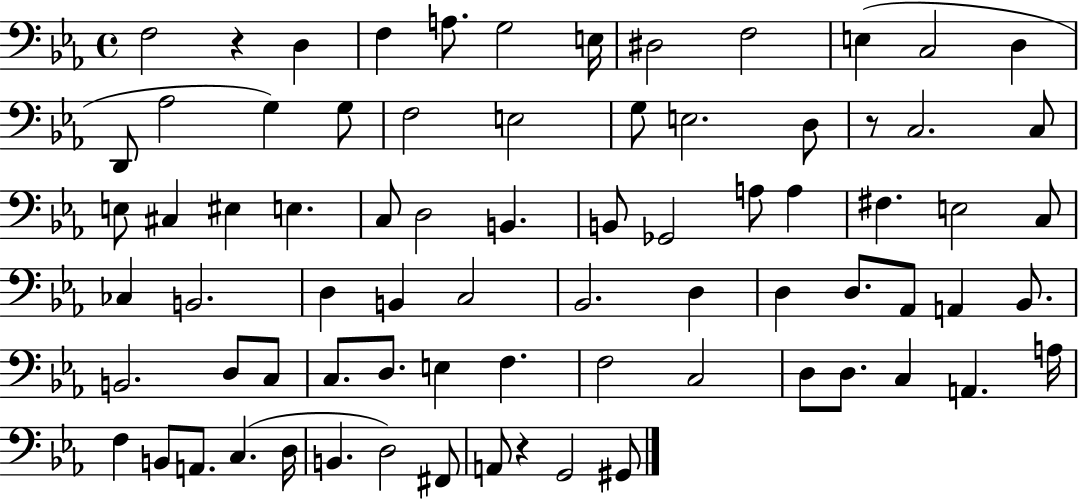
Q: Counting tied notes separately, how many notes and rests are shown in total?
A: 76